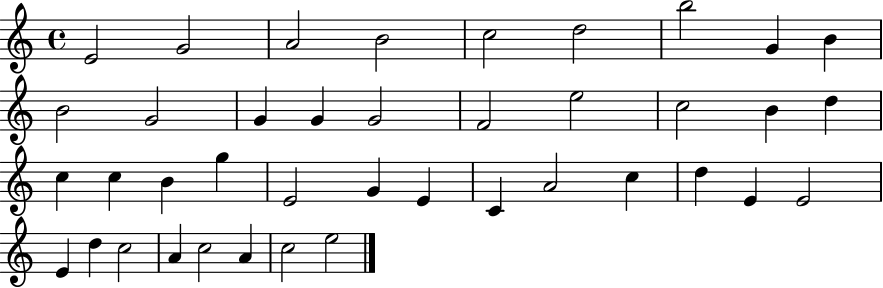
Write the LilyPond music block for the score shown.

{
  \clef treble
  \time 4/4
  \defaultTimeSignature
  \key c \major
  e'2 g'2 | a'2 b'2 | c''2 d''2 | b''2 g'4 b'4 | \break b'2 g'2 | g'4 g'4 g'2 | f'2 e''2 | c''2 b'4 d''4 | \break c''4 c''4 b'4 g''4 | e'2 g'4 e'4 | c'4 a'2 c''4 | d''4 e'4 e'2 | \break e'4 d''4 c''2 | a'4 c''2 a'4 | c''2 e''2 | \bar "|."
}